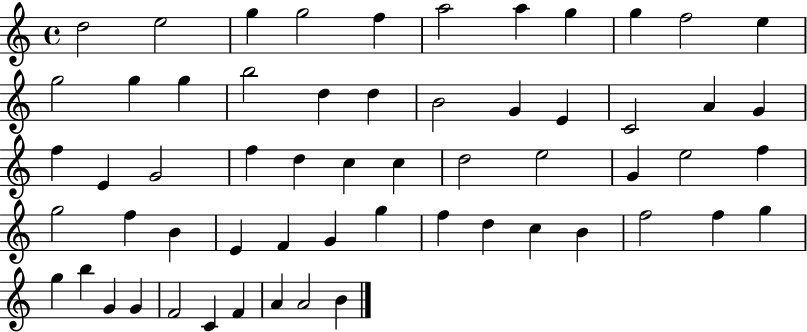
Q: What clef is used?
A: treble